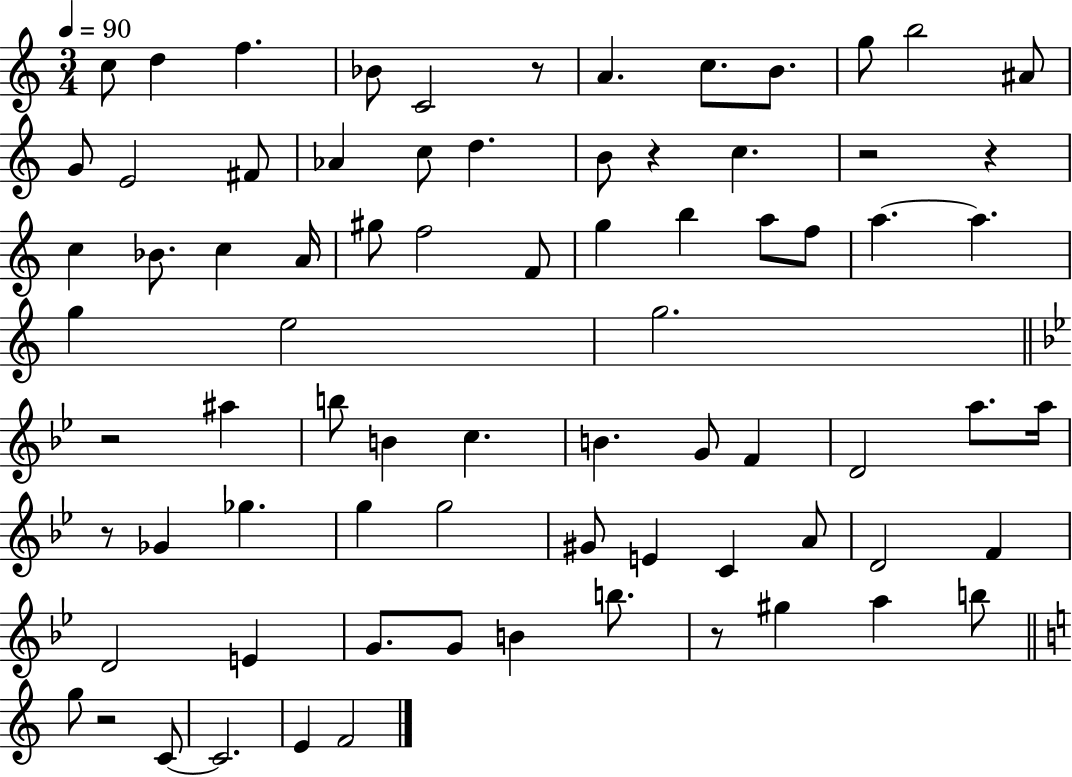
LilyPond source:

{
  \clef treble
  \numericTimeSignature
  \time 3/4
  \key c \major
  \tempo 4 = 90
  c''8 d''4 f''4. | bes'8 c'2 r8 | a'4. c''8. b'8. | g''8 b''2 ais'8 | \break g'8 e'2 fis'8 | aes'4 c''8 d''4. | b'8 r4 c''4. | r2 r4 | \break c''4 bes'8. c''4 a'16 | gis''8 f''2 f'8 | g''4 b''4 a''8 f''8 | a''4.~ a''4. | \break g''4 e''2 | g''2. | \bar "||" \break \key bes \major r2 ais''4 | b''8 b'4 c''4. | b'4. g'8 f'4 | d'2 a''8. a''16 | \break r8 ges'4 ges''4. | g''4 g''2 | gis'8 e'4 c'4 a'8 | d'2 f'4 | \break d'2 e'4 | g'8. g'8 b'4 b''8. | r8 gis''4 a''4 b''8 | \bar "||" \break \key c \major g''8 r2 c'8~ | c'2. | e'4 f'2 | \bar "|."
}